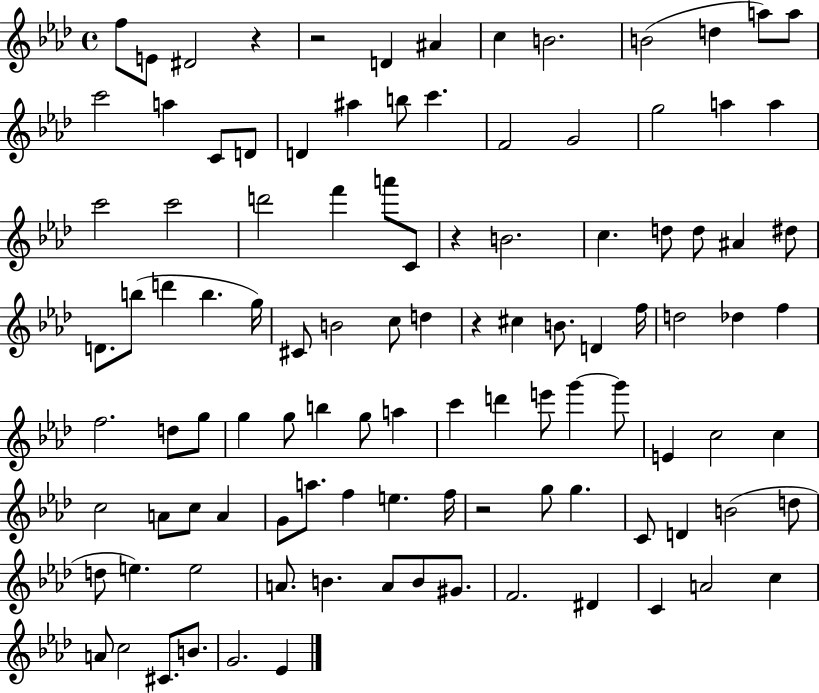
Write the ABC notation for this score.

X:1
T:
M:C
L:1/8
K:Ab
f =E ^D4 z2 | z4 =D2 ^A2 | c2 =B6 | (=B4 =d2 =a) =a |
c'4 =a2 C =D | =D2 ^a2 =b c'3 | F4 G4 | g4 =a2 =a2 |
c'4 c'4 | =d'4 f'2 =a' C | z2 =B6 | c3 =d =d ^A2 ^d |
=D3/2 (=b =d'2 =b3 g/2) | ^C =B4 =c =d2 | z2 ^c2 =B3/2 =D2 f/2 | =d4 _d2 f2 |
f6 =d g | g2 g =b2 g =a2 | c'2 =d'2 =e' g'2- g' | =E2 c4 c2 |
c4 =A c =A2 | G =a3/2 f2 =e3 f/2 | z4 g g3 | C =D2 (=B4 =d |
=d =e3) =e4 | =A3/2 =B3 =A =B ^G3/2 | F6 ^D2 | C2 =A4 c2 |
=A c4 ^C3/2 =B3/2 | G6 E2 |]